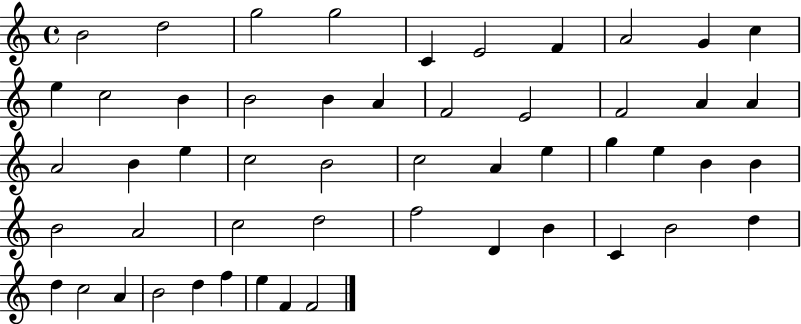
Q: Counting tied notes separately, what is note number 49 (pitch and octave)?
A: F5